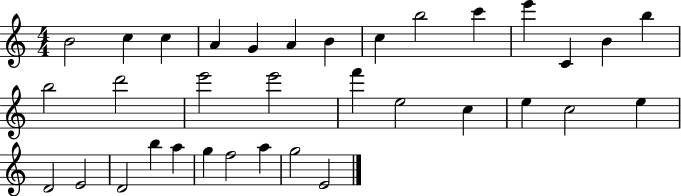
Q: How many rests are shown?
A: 0